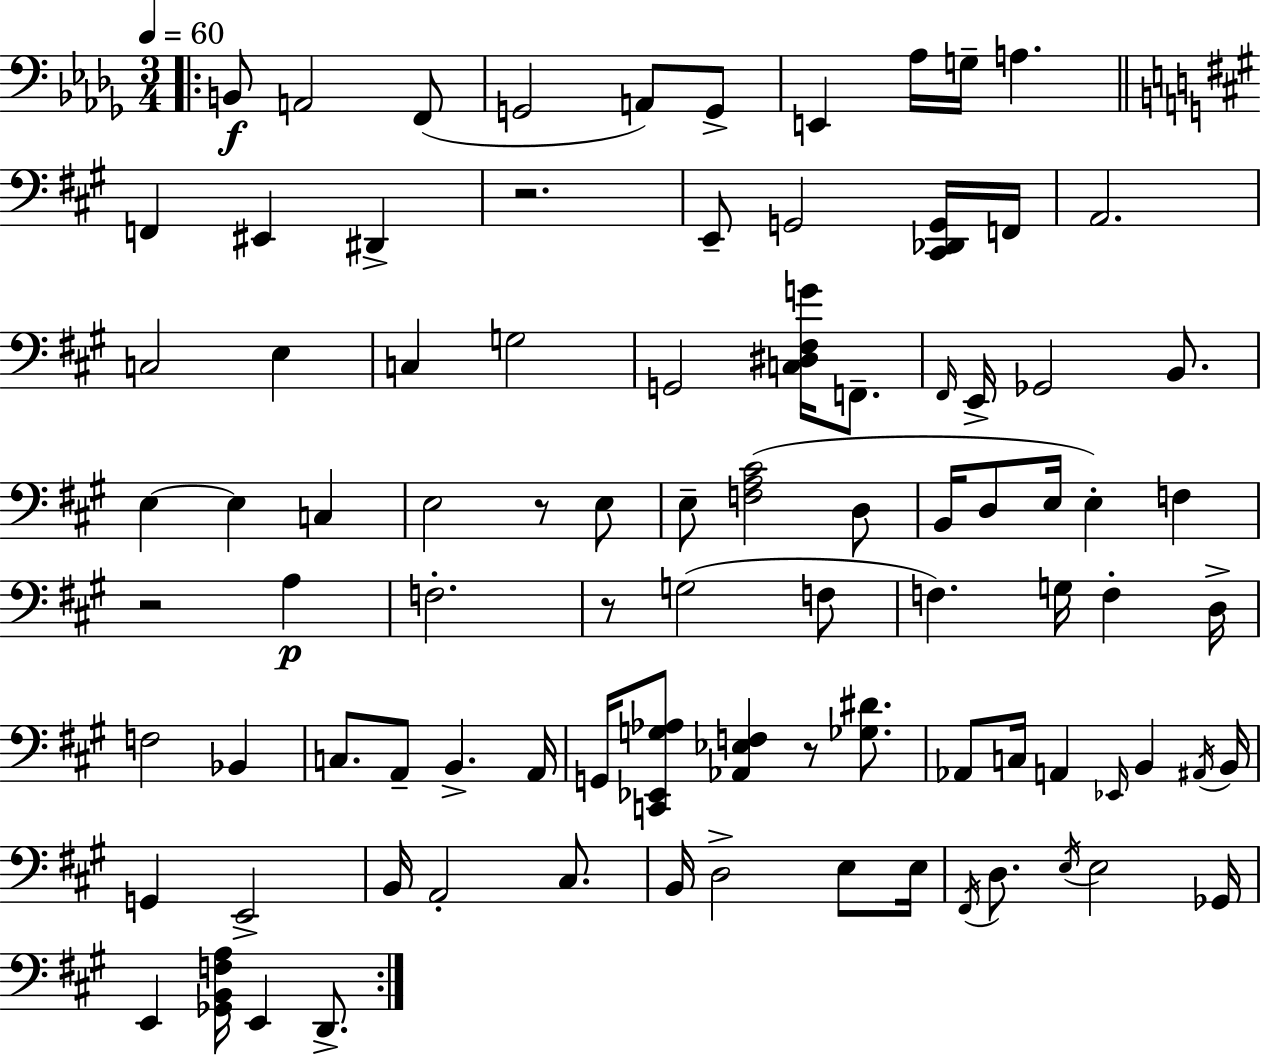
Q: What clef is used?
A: bass